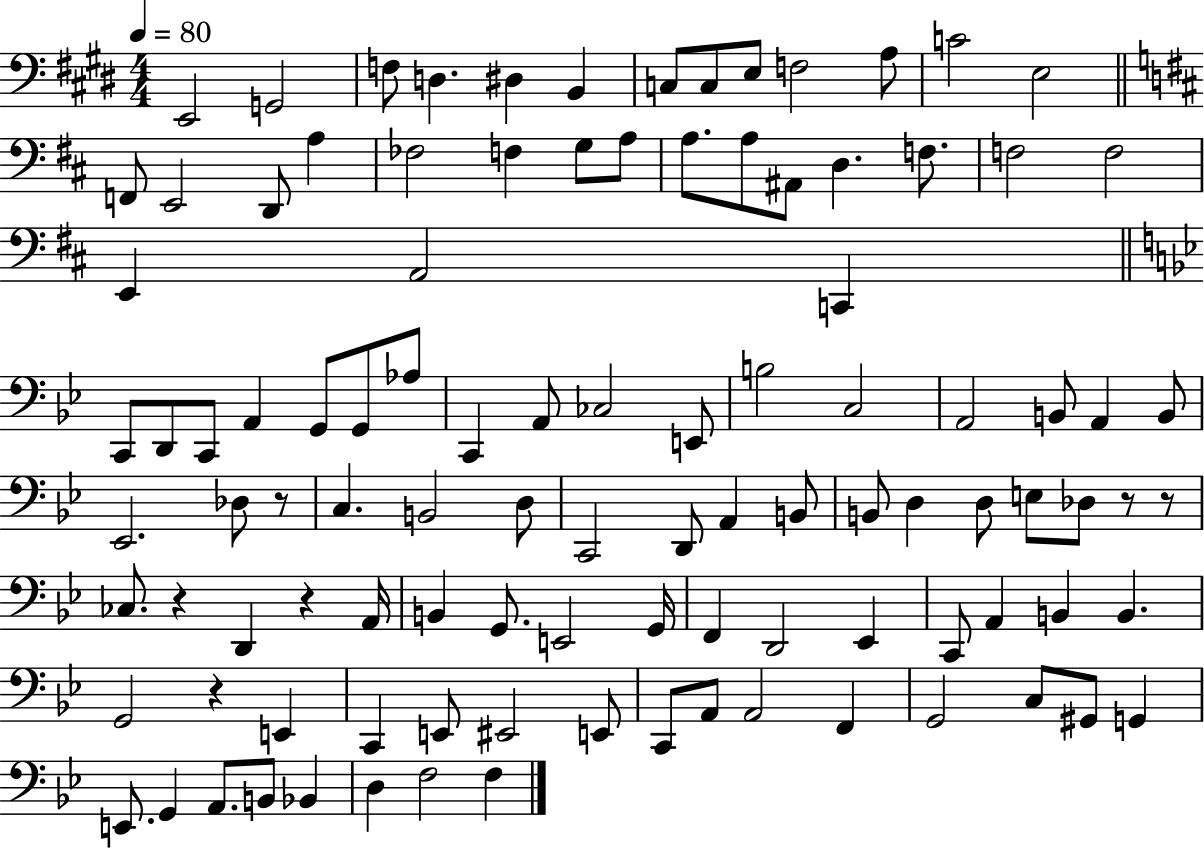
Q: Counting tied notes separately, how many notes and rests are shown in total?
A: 104